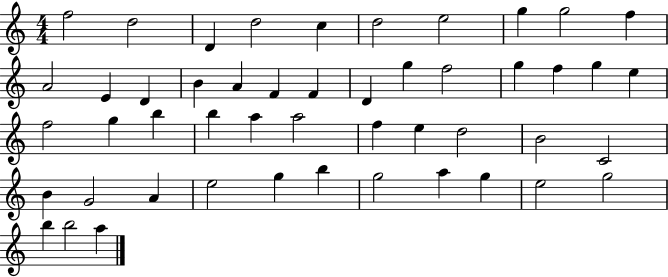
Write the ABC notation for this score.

X:1
T:
M:4/4
L:1/8
K:C
f4 d4 | D2 d4 c2 | d4 e4 | g2 g4 f2 |
A4 E2 D2 | B2 A2 F2 F2 | D2 g2 f4 | g2 f2 g2 e2 |
f4 g2 b2 | b2 a2 a4 | f2 e2 d4 | B4 C4 |
B2 G4 A2 | e4 g2 b2 | g4 a2 g2 | e4 g4 |
b2 b4 a2 |]